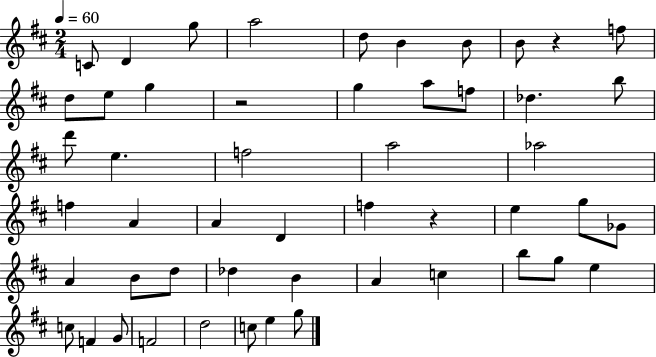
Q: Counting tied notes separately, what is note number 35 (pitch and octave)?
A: B4